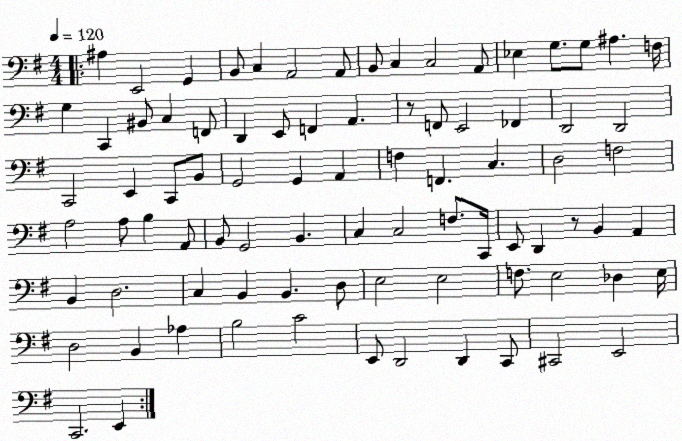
X:1
T:
M:4/4
L:1/8
Q:1/4=120
K:G clef=bass
|: ^A,2 E,,4 G,,2 | B,, C,2 A,,4 A,, | B,, C,2 C,4 A,, | _E,2 G,3/2 G, ^A,3 =F,/2 |
G,2 C,,2 ^B,, C,2 =F,, | D,,2 E,, =F,,2 A,,3 | z =F,, E,,4 _F,,2 | D,,4 D,,4 |
C,,4 E,,2 C,, B,, | G,,4 G,,2 A,,2 | =F,2 =F,,3 C,3 | D,4 =F,4 |
A,4 A, B,2 A,, | B,, G,,4 B,,3 | C,2 C,4 =F,3/2 C,,/2 | E,, D,,2 z B,,2 A,,2 |
B,,2 D,6 | C,2 B,,2 B,,3 D, | E,4 E,4 | =F,3/2 E,4 _D,2 E,/2 |
D,4 B,,2 _A,2 | B,4 C4 | E,, D,,4 D,,2 C,, | ^C,,4 E,,4 |
C,,6 E,,2 :|